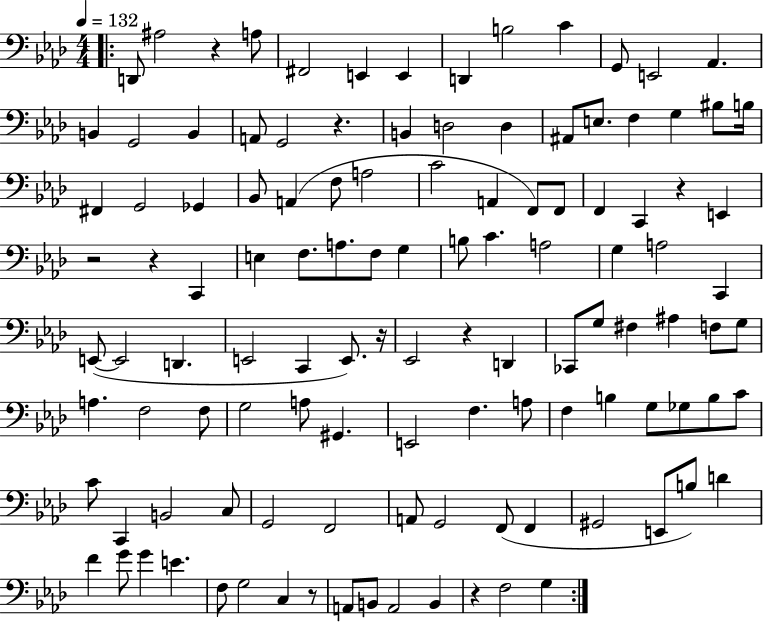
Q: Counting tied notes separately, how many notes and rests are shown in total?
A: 117